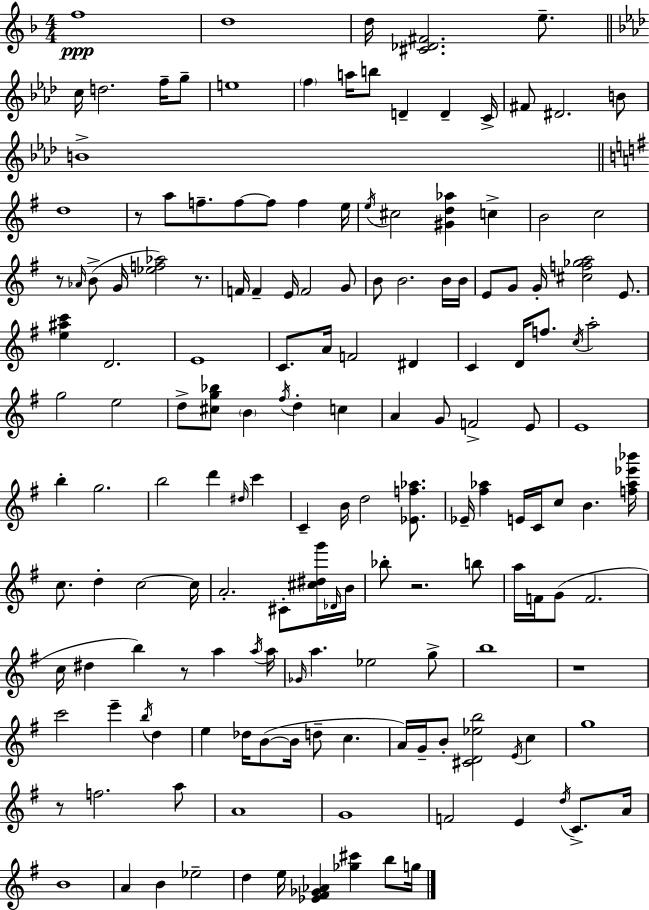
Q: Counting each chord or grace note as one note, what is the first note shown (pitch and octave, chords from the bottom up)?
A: F5